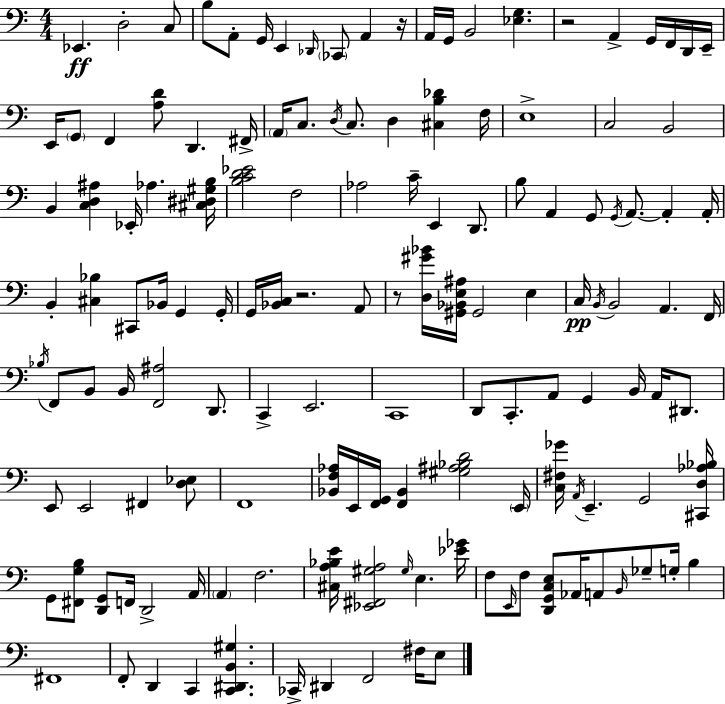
X:1
T:
M:4/4
L:1/8
K:Am clef=bass
!ff!_E,,3 .D,4 C, | B, .A,, G,,/2 E,,2 {_D,,/2} _C,, A,,2 z/2 | A,,/2 G,,/2 B,,4 [_E,G,]3 | z4 !accent!A,,2 G,,/2 F,,/2 D,,/2 !tenuto!E,,/2 |
E,,/2 G,, F,,2 [A,D] D,,3 !accent!^F,,/2 | A,,/2 C,3/2 {/D,/2} C,3/2 D,2 [^C,B,_D]2 F,/2 | !accent!E,8 | C,4 B,,4 |
B,,2 [C,D,^A,]2 ._E,,/2 _A,3 [^C,^D,^G,B,]/2 | [B,CD_E]4 F,4 | _A,4 !tenuto!C/2 E,,2 D,,3/2 | B, A,,2 G,, {/G,,/2} A,,3/2- .A,,2 .A,,/2 |
.B,,2 [^C,_B,]2 ^C,, _B,,/2 G,,2 .G,,/2 | G,,/2 [_B,,C,]/2 z6 A,, | z [D,^G_B]/2 [^G,,_B,,E,^A,]/2 ^G,,4 E,2 | !pp!C,/2 {/B,,/2} B,,4 A,,3 F,,/2 |
{/_B,/2} F,, =B,, =B,,/2 [F,,^A,]4 D,,3/2 | !accent!C,,2 E,,6 | C,,8 | D,, .C,,3/2 A,, G,,2 B,,/2 A,,/2 ^D,,3/2 |
E,, E,,4 ^F,,2 [D,_E,] | F,,8 | [_B,,F,_A,]/2 E,,/2 [F,,G,,]/2 [F,,_B,,]2 [^G,^A,_B,D]4 E,,/2 | [C,^F,_G]/2 {/A,,/2} !tenuto!E,,3 =G,,4 [^C,,D,_A,_B,]/2 |
G,, [^F,,G,B,] [D,,G,,] =F,,/2 !accent!D,,4 A,,/2 | A,,2 F,6 | [^C,A,_B,E]/2 [_E,,^F,,^G,A,]4 {^G,/2} =E,3 [_E_G]/2 | F, {E,,/2} F, [D,,G,,C,E,] _A,,/2 =A,, {B,,/2} !tenuto!_G, .=G,/2 B,2 |
^F,,8 | .F,, D,,2 C,,2 [C,,^D,,B,,^G,]3 | !accent!_C,,/2 ^D,,2 F,,4 ^F,/2 E, |]